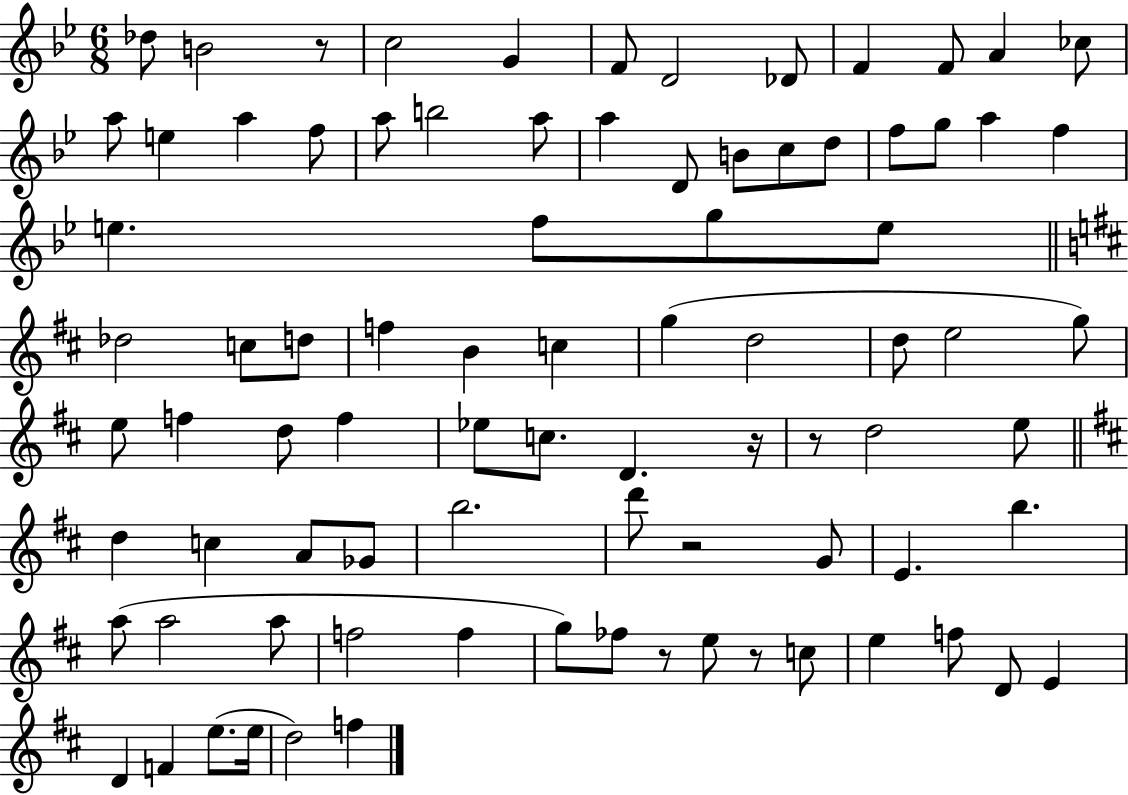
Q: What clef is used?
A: treble